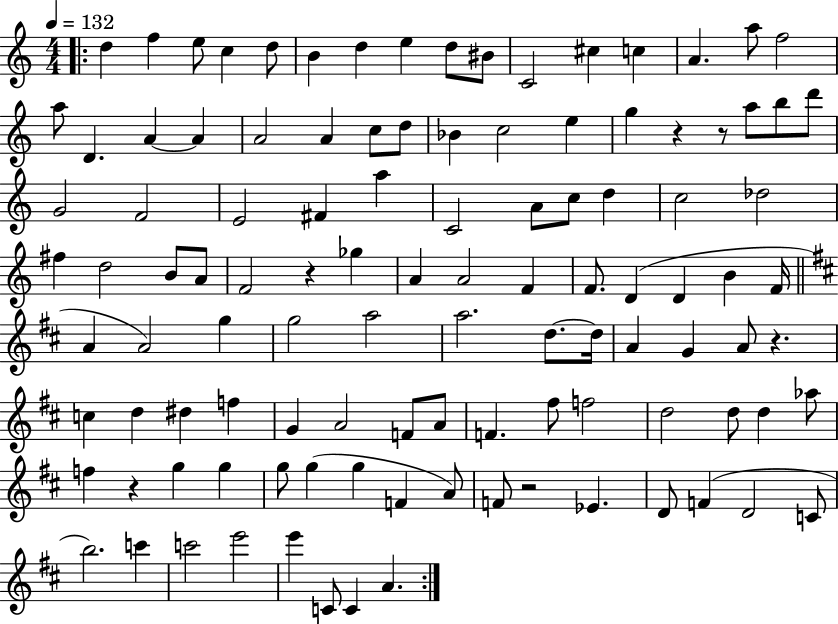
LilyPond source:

{
  \clef treble
  \numericTimeSignature
  \time 4/4
  \key c \major
  \tempo 4 = 132
  \repeat volta 2 { \bar ".|:" d''4 f''4 e''8 c''4 d''8 | b'4 d''4 e''4 d''8 bis'8 | c'2 cis''4 c''4 | a'4. a''8 f''2 | \break a''8 d'4. a'4~ a'4 | a'2 a'4 c''8 d''8 | bes'4 c''2 e''4 | g''4 r4 r8 a''8 b''8 d'''8 | \break g'2 f'2 | e'2 fis'4 a''4 | c'2 a'8 c''8 d''4 | c''2 des''2 | \break fis''4 d''2 b'8 a'8 | f'2 r4 ges''4 | a'4 a'2 f'4 | f'8. d'4( d'4 b'4 f'16 | \break \bar "||" \break \key d \major a'4 a'2) g''4 | g''2 a''2 | a''2. d''8.~ d''16 | a'4 g'4 a'8 r4. | \break c''4 d''4 dis''4 f''4 | g'4 a'2 f'8 a'8 | f'4. fis''8 f''2 | d''2 d''8 d''4 aes''8 | \break f''4 r4 g''4 g''4 | g''8 g''4( g''4 f'4 a'8) | f'8 r2 ees'4. | d'8 f'4( d'2 c'8 | \break b''2.) c'''4 | c'''2 e'''2 | e'''4 c'8 c'4 a'4. | }
}